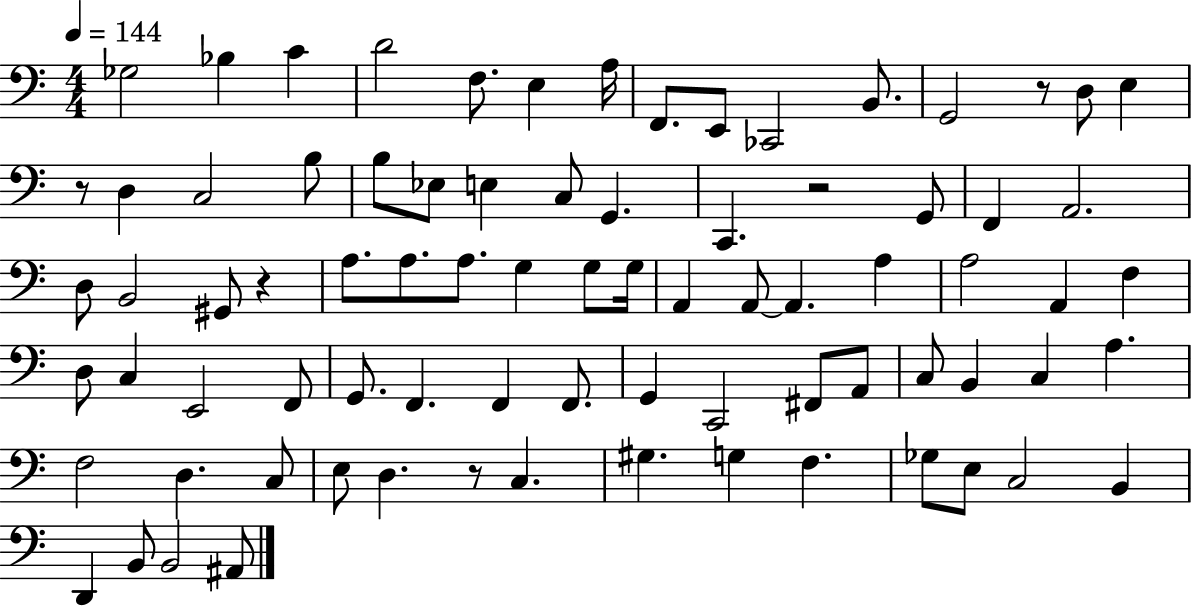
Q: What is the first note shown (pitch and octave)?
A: Gb3